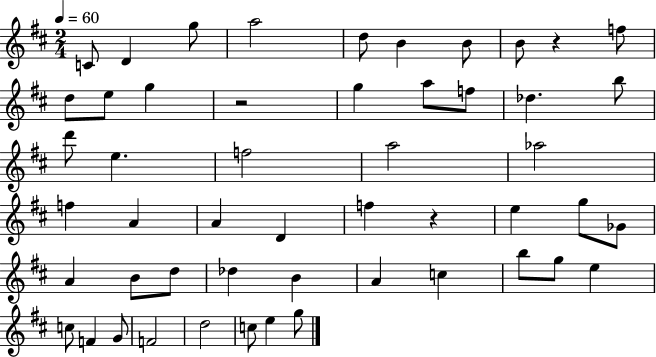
X:1
T:
M:2/4
L:1/8
Q:1/4=60
K:D
=C D2 g | a4 | d B2 B | B z2 =f |
d e g2 | z4 | g2 a =f | _d3 b |
d' e3 | =f4 | a4 | _a4 |
=f2 A2 | A2 D2 | =f2 z2 | e2 g _G |
A2 B d | _d2 B2 | A2 =c2 | b g e2 |
=c =F2 G | =F4 | d4 | =c e2 g |]